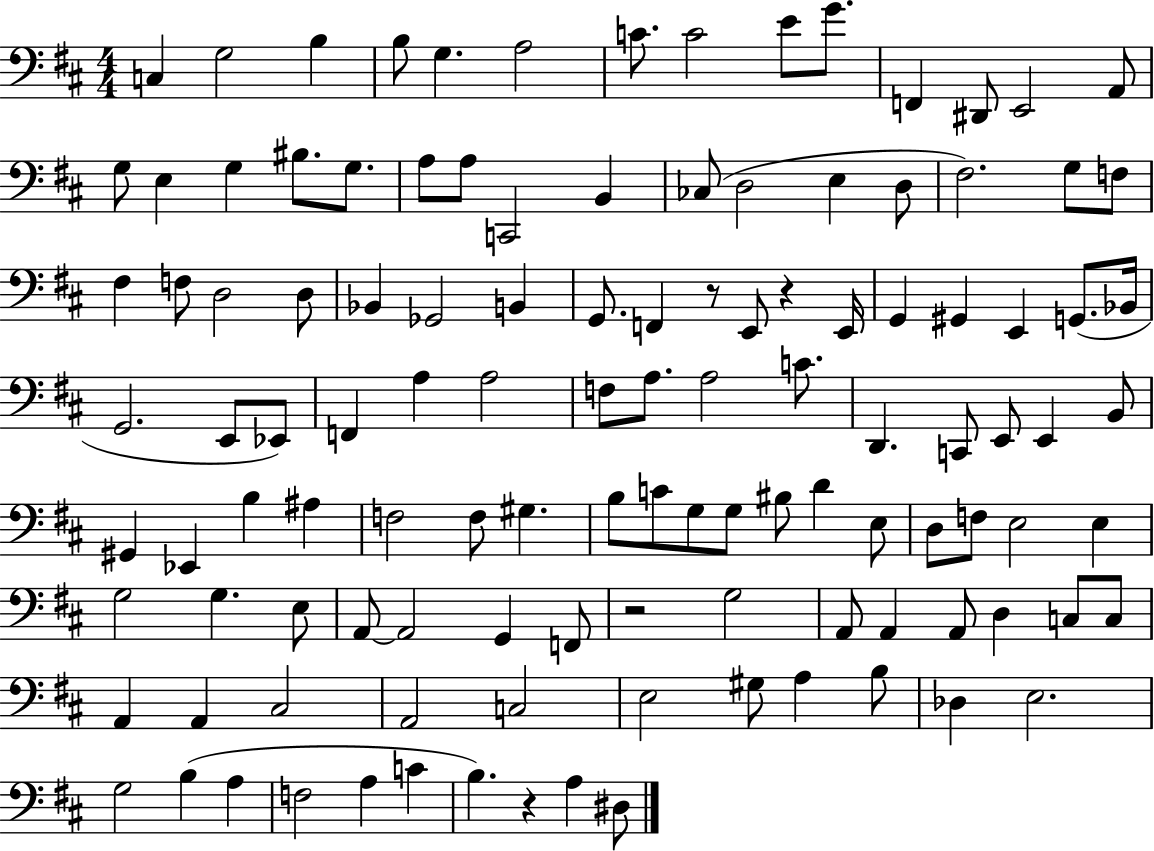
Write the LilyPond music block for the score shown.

{
  \clef bass
  \numericTimeSignature
  \time 4/4
  \key d \major
  c4 g2 b4 | b8 g4. a2 | c'8. c'2 e'8 g'8. | f,4 dis,8 e,2 a,8 | \break g8 e4 g4 bis8. g8. | a8 a8 c,2 b,4 | ces8( d2 e4 d8 | fis2.) g8 f8 | \break fis4 f8 d2 d8 | bes,4 ges,2 b,4 | g,8. f,4 r8 e,8 r4 e,16 | g,4 gis,4 e,4 g,8.( bes,16 | \break g,2. e,8 ees,8) | f,4 a4 a2 | f8 a8. a2 c'8. | d,4. c,8 e,8 e,4 b,8 | \break gis,4 ees,4 b4 ais4 | f2 f8 gis4. | b8 c'8 g8 g8 bis8 d'4 e8 | d8 f8 e2 e4 | \break g2 g4. e8 | a,8~ a,2 g,4 f,8 | r2 g2 | a,8 a,4 a,8 d4 c8 c8 | \break a,4 a,4 cis2 | a,2 c2 | e2 gis8 a4 b8 | des4 e2. | \break g2 b4( a4 | f2 a4 c'4 | b4.) r4 a4 dis8 | \bar "|."
}